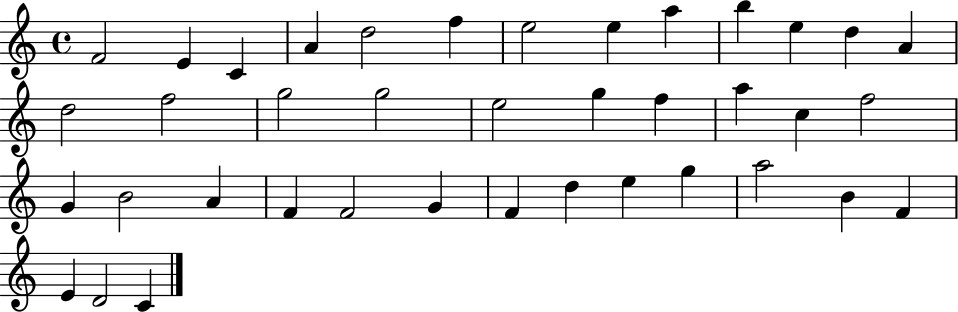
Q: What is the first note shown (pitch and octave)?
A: F4